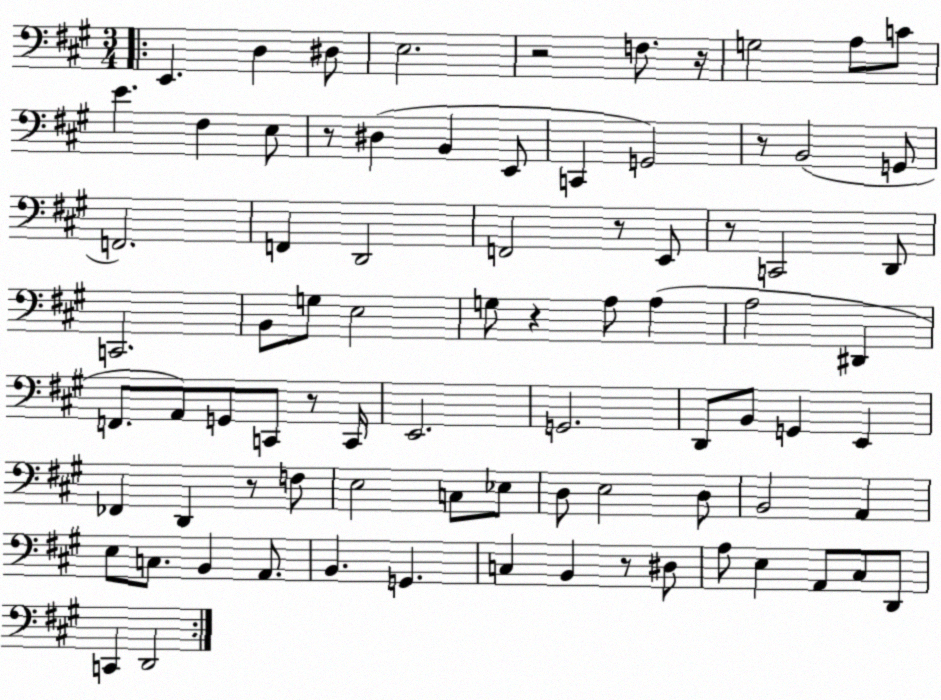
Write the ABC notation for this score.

X:1
T:
M:3/4
L:1/8
K:A clef=bass
|: E,,3 D,2 ^D, | E,6 | z4 =F,3/2 z/2 | =G,4 A, =C |
E3 F,2 E, | z (^D,2 B,,2 E,, | =C,,2 =G,,4) | z (B,,4 =G,, |
=F,,6) | =F,,2 D,,4 | =F,,4 z E,, | z =C,,4 D,, |
=C,,6 | B,, =G, E,4 | =G, z2 A, (A,2 | A,4 ^D,,2 |
=F,,3/2 A,,) =G,, =C,, z =C,,/2 | E,,6 | =G,,6 | D,, B,, =G,,2 E,,2 |
_F,,2 D,,2 z =F, | E,4 =C, _E, | D, E,4 D, | B,,4 A,,2 |
E, =C,3/2 B,,2 A,,3/2 | B,,3 =G,,3 | =C,2 B,,2 z ^D, | A, E,2 A,, C, D,, |
=C,,2 D,,4 :|